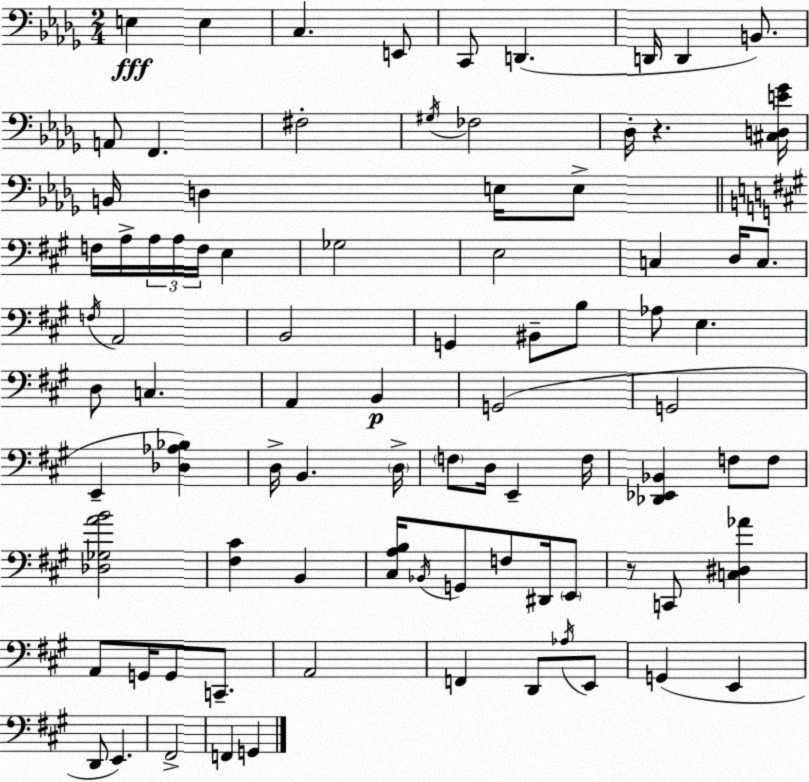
X:1
T:
M:2/4
L:1/8
K:Bbm clef=bass
!fff!=E,2 =E,2 | C,3 =E,, | C,, (=D,,3 | =D,,/2 =D,,2 =B,,3/2) |
=A,, F,,3 | .^F,4 | {/^G,/2} _F,4 | .D,/2 z3 [^C,=D,=EG]/2 |
=B,,/2 =D,2 =E,/2 !accent!=E, ||
K:A clef=bass
=F,/2 !accent!A,/2 (3A,/2 A,/2 =F,/2 E,2 | _G,4 | E,4 | =C,2 D,/2 =C,3/2 |
{/=F,/2} A,,4 | B,,4 | =G,,2 !tenuto!^B,, =B, | _A, E,3 |
D, =C,3 | A,,2 !p!B,,2 | (=G,,4 | =G,,4 |
!tenuto!E,,2 [_D,_A,_B,]2) | !accent!D,/2 B,,3 !accent!D,/2 | =F, D,/2 !tenuto!E,,2 =F,/2 | [_D,,_E,,_B,,]2 =F, =F, |
[_D,_G,AB]4 | [F,C]2 B,,2 | [C,A,B,]/2 {/_B,,/2} =G,, =F, ^D,,/2 E,, | z =C,, [=C,^D,_A]2 |
A,, =G,,/2 =G,, !tenuto!=C,,3/2 | A,,4 | =F,,2 D,, {/_A,/2} E,, | (=G,,2 E,,2 |
D,, E,,3) | !accent!F,,4 | =F,,2 =G,,2 |]